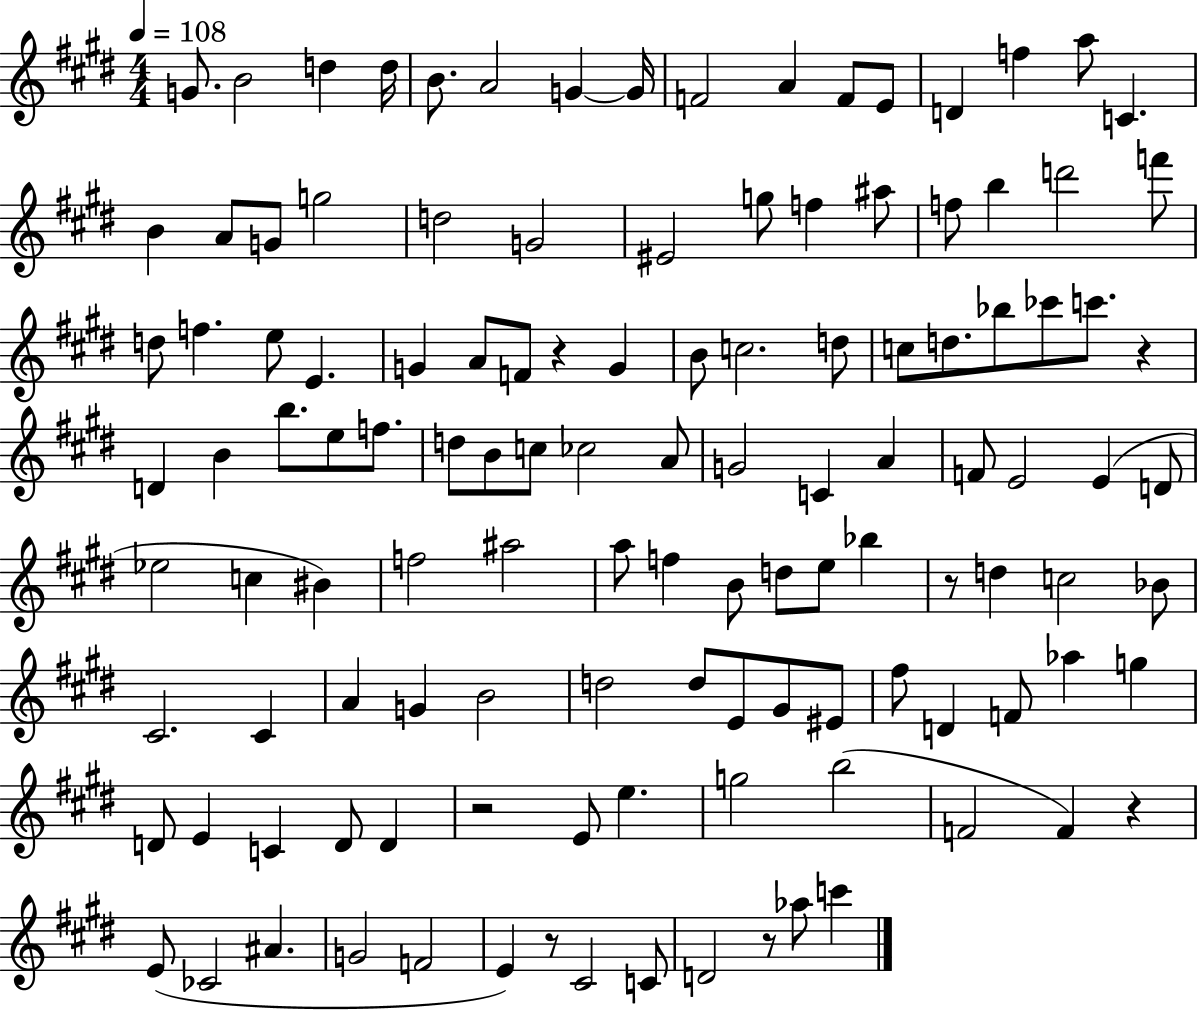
X:1
T:
M:4/4
L:1/8
Q:1/4=108
K:E
=G3/2 B4 =d2 =d/2 | B3/2 A4 =G2- =G/2 | =F4 A2 =F E | =D2 =f2 a =C3 |
B2 A =G =g4 | =d4 =G4 | ^E4 =g =f2 ^a | =f b2 =d'4 =f' |
=d =f3 e E3 | =G2 A =F z2 =G2 | B =c6 =d | =c =d3/2 _b _c' =c'3/2 z2 |
=D2 B2 b3/2 e =f3/2 | =d B =c _c4 A | =G4 =C2 A2 | =F E4 (E2 =D |
_e4 =c2 ^B2) | =f4 ^a4 | a =f2 B =d e _b2 | z =d2 =c4 _B |
C6 C2 | A2 =G2 B4 | =d4 =d E G ^E | f =D2 =F _a2 =g2 |
=D E2 =C2 =D =D2 | z4 E e3 | =g4 (b4 | =F4 =F2) z2 |
(E _C4 ^A3 | =G4 =F4 | E2) z C4 =C | =D4 z _a =c'2 |]